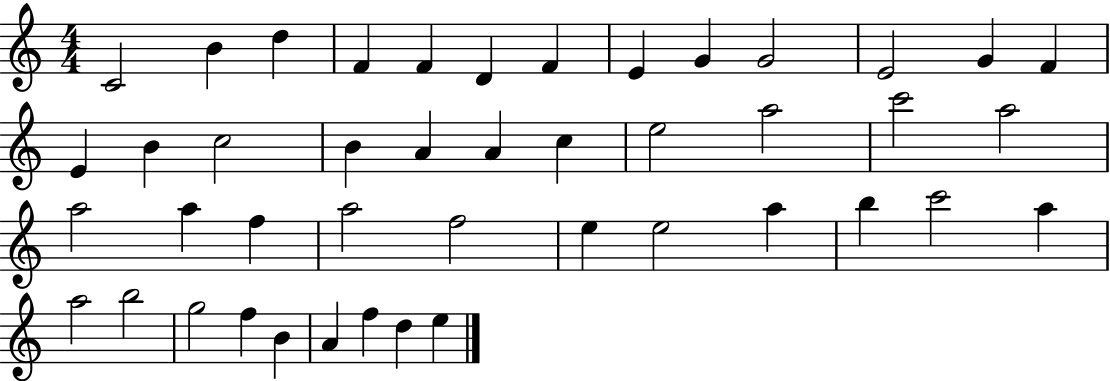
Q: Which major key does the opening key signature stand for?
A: C major